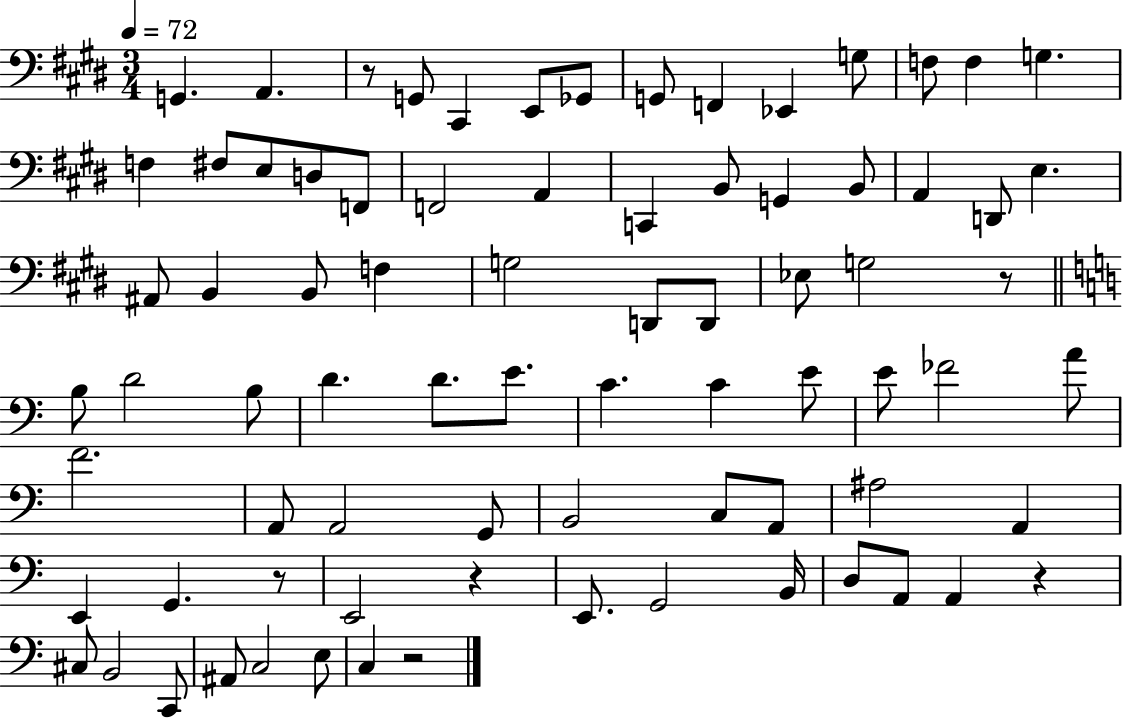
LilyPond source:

{
  \clef bass
  \numericTimeSignature
  \time 3/4
  \key e \major
  \tempo 4 = 72
  g,4. a,4. | r8 g,8 cis,4 e,8 ges,8 | g,8 f,4 ees,4 g8 | f8 f4 g4. | \break f4 fis8 e8 d8 f,8 | f,2 a,4 | c,4 b,8 g,4 b,8 | a,4 d,8 e4. | \break ais,8 b,4 b,8 f4 | g2 d,8 d,8 | ees8 g2 r8 | \bar "||" \break \key c \major b8 d'2 b8 | d'4. d'8. e'8. | c'4. c'4 e'8 | e'8 fes'2 a'8 | \break f'2. | a,8 a,2 g,8 | b,2 c8 a,8 | ais2 a,4 | \break e,4 g,4. r8 | e,2 r4 | e,8. g,2 b,16 | d8 a,8 a,4 r4 | \break cis8 b,2 c,8 | ais,8 c2 e8 | c4 r2 | \bar "|."
}